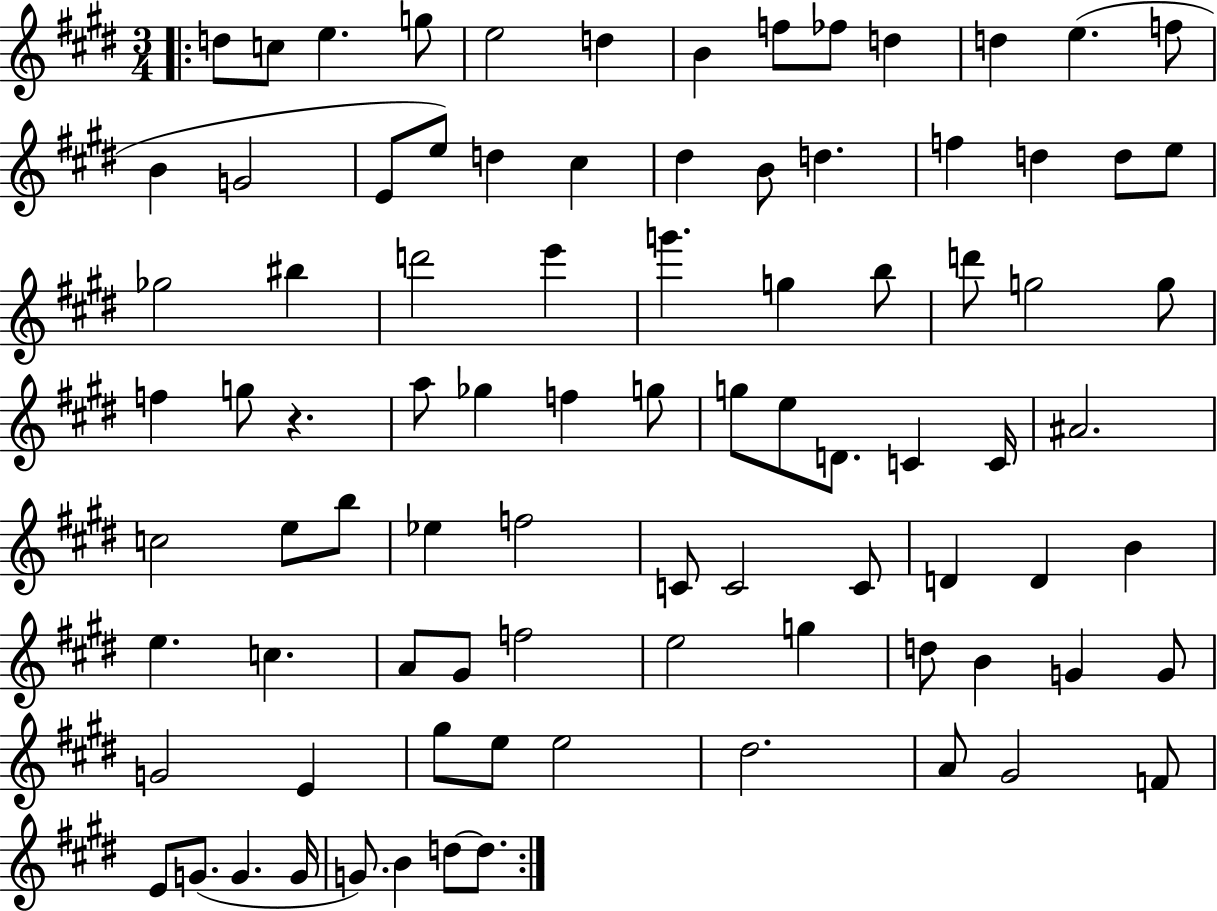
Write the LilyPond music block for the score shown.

{
  \clef treble
  \numericTimeSignature
  \time 3/4
  \key e \major
  \repeat volta 2 { \bar ".|:" d''8 c''8 e''4. g''8 | e''2 d''4 | b'4 f''8 fes''8 d''4 | d''4 e''4.( f''8 | \break b'4 g'2 | e'8 e''8) d''4 cis''4 | dis''4 b'8 d''4. | f''4 d''4 d''8 e''8 | \break ges''2 bis''4 | d'''2 e'''4 | g'''4. g''4 b''8 | d'''8 g''2 g''8 | \break f''4 g''8 r4. | a''8 ges''4 f''4 g''8 | g''8 e''8 d'8. c'4 c'16 | ais'2. | \break c''2 e''8 b''8 | ees''4 f''2 | c'8 c'2 c'8 | d'4 d'4 b'4 | \break e''4. c''4. | a'8 gis'8 f''2 | e''2 g''4 | d''8 b'4 g'4 g'8 | \break g'2 e'4 | gis''8 e''8 e''2 | dis''2. | a'8 gis'2 f'8 | \break e'8 g'8.( g'4. g'16 | g'8.) b'4 d''8~ d''8. | }
}